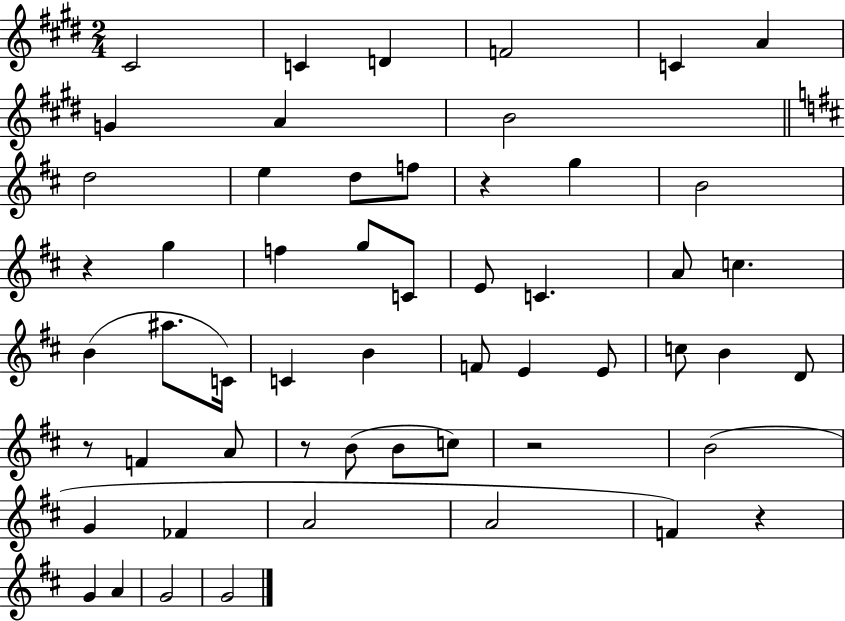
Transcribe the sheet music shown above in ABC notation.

X:1
T:
M:2/4
L:1/8
K:E
C4 | =C2 =D2 | =F4 | =C2 A2 |
=G2 A2 | B4 ||
K:D
d4 | e2 d =f | z2 g2 | B4 |
z2 g2 | =f2 g =C | E =C3 | A =c3 |
(B2 ^a3/2 =C/2) | =C2 B2 | =F E2 E | =c B2 D |
z =F2 A | z (B B =c) | z4 | (B4 |
G2 _F2 | A4 | A4 | =F2) z2 |
G2 A2 | G4 | G4 |]